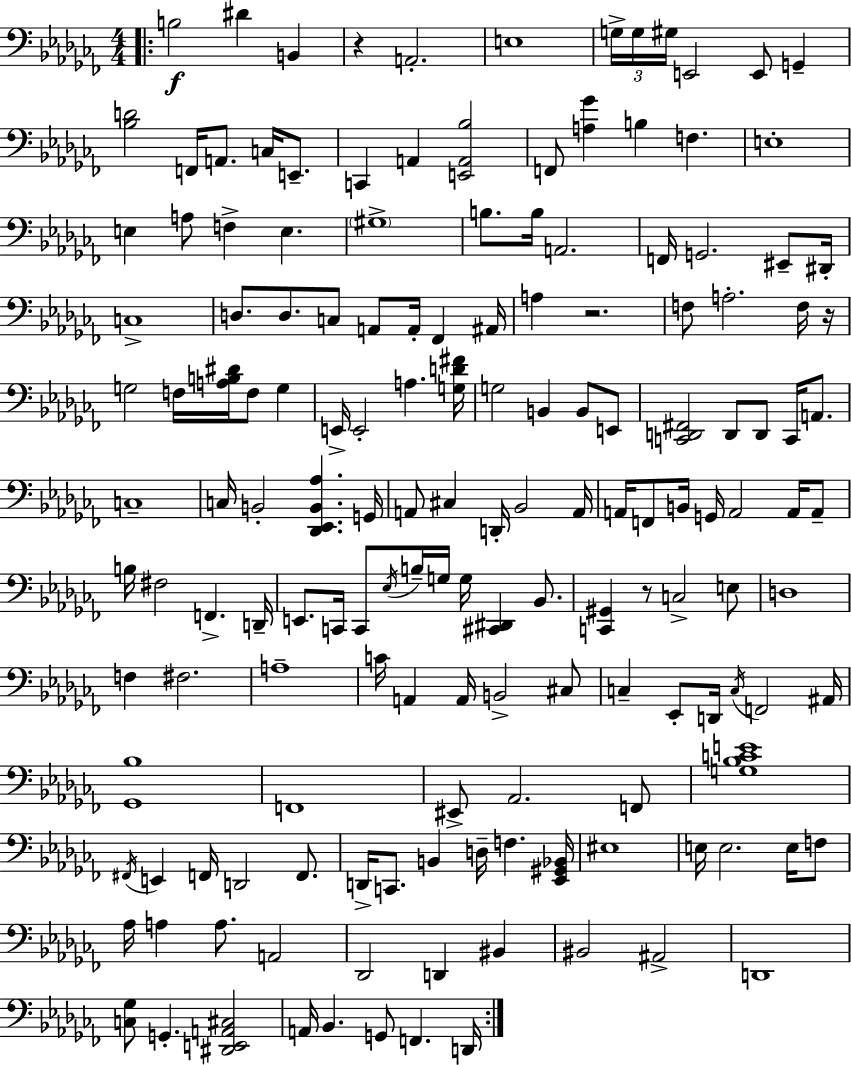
X:1
T:
M:4/4
L:1/8
K:Abm clef=bass
|: !f!=B,4 ^D2 =B,,2 | z2 .=A,,6 | =E,8 | (3!accent!=G,/2 =G,/2 ^G,/2 =E,,4 =E,, !tenuto!=G,,2 |
[B,=D]4 =F,,/2 =A,,3/2 =C,/2 !tenuto!=E,,3/2 | =C,,2 =A,,2 [=E,,=A,,B,]4 | =F,, [=A,G]2 =B,2 =F,3 | .=E,8 |
=E,2 =A, !accent!=F,2 =E,3 | !accent!^G,8 | =B,3/2 =B,/2 =A,,6 | =F,,/2 =G,,6 !tenuto!^E,, .^D,,/2 |
!accent!=C,8 | =D,3/2 =D,3/2 =C, =A,, .=A,,/2 F,,2 ^A,,/2 | =A,2 z6 | =F, .=A,6 =F,/2 z/2 |
=G,4 =F,/2 [=A,=B,^D]/2 =F, =G,2 | !accent!=E,,/2 .=E,,4 =A,3 [=G,=D^F]/2 | =G,4 =B,,2 =B,, =E,, | [=C,,=D,,^F,,]4 =D,, =D,, =C,,/2 =A,,3/2 |
!tenuto!=C,8 | =C,/2 .=B,,4 [D,,E,,=B,,A,]3 =G,,/2 | =A,, ^C,2 .=D,,/2 B,,4 =A,,/2 | =A,,/2 =F,, =B,,/2 =G,,/2 =A,,4 =A,,/2 !tenuto!=A,, |
=B,/2 ^F,4 !accent!=F,,3 !tenuto!=D,,/2 | =E,,3/2 =C,,/2 =C,, {/_E,/2} !tenuto!=B,/2 =G,/2 =G,/2 [^C,,^D,,]2 _B,,3/2 | [=C,,^G,,]2 z !accent!=C,4 =E, | =D,8 |
=F,2 ^F,6 | !tenuto!=A,8 | =C/2 =A,,2 =A,,/2 !accent!=B,,4 ^C, | !tenuto!=C,2 .E,, =D,,/2 {/=C,/2} =F,,4 ^A,,/2 |
[G,,B,]8 | =F,,8 | !accent!^E,, A,,6 =F,, | [=G,B,=C=E]8 |
{/^F,,/2} =E,,2 =F,,/2 =D,,4 =F,,3/2 | !accent!=D,,/2 =C,,3/2 =B,,2 !tenuto!=D,/2 =F,3 [E,,^G,,_B,,]/2 | ^E,8 | =E,/2 =E,6 =E,/2 =F, |
A,/2 =A,2 =A,3/2 =A,,4 | D,,4 =D,,2 ^B,,2 | ^B,,4 !accent!^A,,4 | =D,,8 |
[=C,G,] .=G,,3 [^D,,=E,,=A,,^C,]4 | =A,,/2 B,,3 =G,, =F,,3 =D,,/2 :|